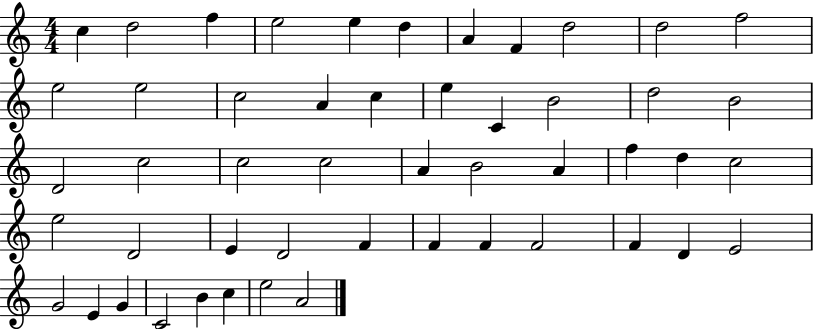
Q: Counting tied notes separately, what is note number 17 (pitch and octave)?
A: E5